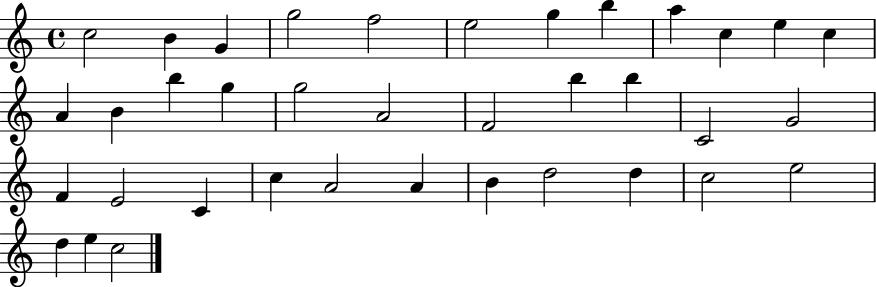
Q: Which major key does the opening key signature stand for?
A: C major